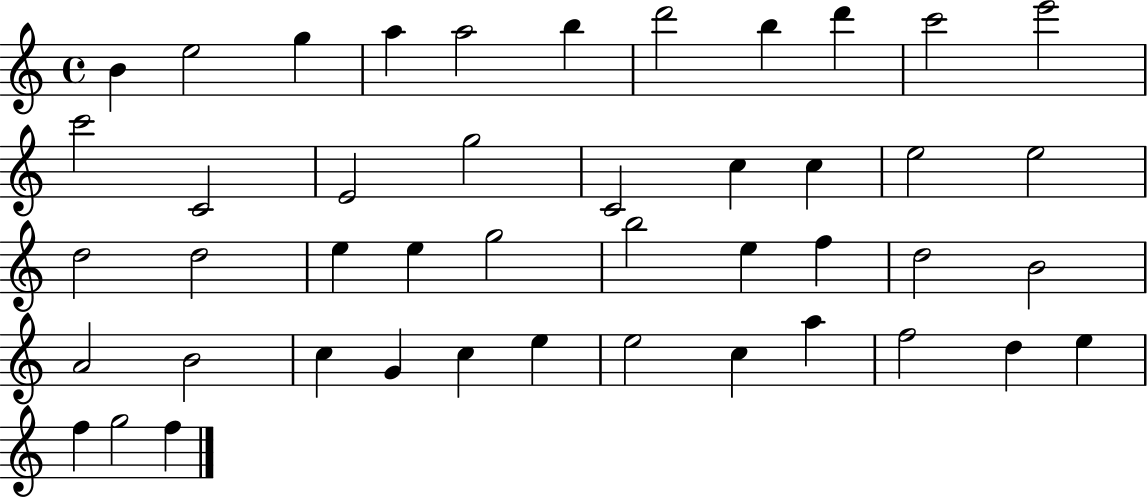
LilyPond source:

{
  \clef treble
  \time 4/4
  \defaultTimeSignature
  \key c \major
  b'4 e''2 g''4 | a''4 a''2 b''4 | d'''2 b''4 d'''4 | c'''2 e'''2 | \break c'''2 c'2 | e'2 g''2 | c'2 c''4 c''4 | e''2 e''2 | \break d''2 d''2 | e''4 e''4 g''2 | b''2 e''4 f''4 | d''2 b'2 | \break a'2 b'2 | c''4 g'4 c''4 e''4 | e''2 c''4 a''4 | f''2 d''4 e''4 | \break f''4 g''2 f''4 | \bar "|."
}